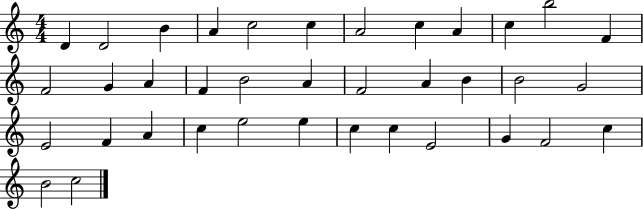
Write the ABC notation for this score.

X:1
T:
M:4/4
L:1/8
K:C
D2 D4 B2 | A2 c4 c2 | A4 c2 A2 | c2 b4 F2 |
F4 G2 A2 | F2 B4 A2 | F4 A2 B2 | B4 G4 |
E4 F2 A2 | c2 e4 e2 | c2 c2 E4 | G2 F4 c2 |
B4 c4 |]